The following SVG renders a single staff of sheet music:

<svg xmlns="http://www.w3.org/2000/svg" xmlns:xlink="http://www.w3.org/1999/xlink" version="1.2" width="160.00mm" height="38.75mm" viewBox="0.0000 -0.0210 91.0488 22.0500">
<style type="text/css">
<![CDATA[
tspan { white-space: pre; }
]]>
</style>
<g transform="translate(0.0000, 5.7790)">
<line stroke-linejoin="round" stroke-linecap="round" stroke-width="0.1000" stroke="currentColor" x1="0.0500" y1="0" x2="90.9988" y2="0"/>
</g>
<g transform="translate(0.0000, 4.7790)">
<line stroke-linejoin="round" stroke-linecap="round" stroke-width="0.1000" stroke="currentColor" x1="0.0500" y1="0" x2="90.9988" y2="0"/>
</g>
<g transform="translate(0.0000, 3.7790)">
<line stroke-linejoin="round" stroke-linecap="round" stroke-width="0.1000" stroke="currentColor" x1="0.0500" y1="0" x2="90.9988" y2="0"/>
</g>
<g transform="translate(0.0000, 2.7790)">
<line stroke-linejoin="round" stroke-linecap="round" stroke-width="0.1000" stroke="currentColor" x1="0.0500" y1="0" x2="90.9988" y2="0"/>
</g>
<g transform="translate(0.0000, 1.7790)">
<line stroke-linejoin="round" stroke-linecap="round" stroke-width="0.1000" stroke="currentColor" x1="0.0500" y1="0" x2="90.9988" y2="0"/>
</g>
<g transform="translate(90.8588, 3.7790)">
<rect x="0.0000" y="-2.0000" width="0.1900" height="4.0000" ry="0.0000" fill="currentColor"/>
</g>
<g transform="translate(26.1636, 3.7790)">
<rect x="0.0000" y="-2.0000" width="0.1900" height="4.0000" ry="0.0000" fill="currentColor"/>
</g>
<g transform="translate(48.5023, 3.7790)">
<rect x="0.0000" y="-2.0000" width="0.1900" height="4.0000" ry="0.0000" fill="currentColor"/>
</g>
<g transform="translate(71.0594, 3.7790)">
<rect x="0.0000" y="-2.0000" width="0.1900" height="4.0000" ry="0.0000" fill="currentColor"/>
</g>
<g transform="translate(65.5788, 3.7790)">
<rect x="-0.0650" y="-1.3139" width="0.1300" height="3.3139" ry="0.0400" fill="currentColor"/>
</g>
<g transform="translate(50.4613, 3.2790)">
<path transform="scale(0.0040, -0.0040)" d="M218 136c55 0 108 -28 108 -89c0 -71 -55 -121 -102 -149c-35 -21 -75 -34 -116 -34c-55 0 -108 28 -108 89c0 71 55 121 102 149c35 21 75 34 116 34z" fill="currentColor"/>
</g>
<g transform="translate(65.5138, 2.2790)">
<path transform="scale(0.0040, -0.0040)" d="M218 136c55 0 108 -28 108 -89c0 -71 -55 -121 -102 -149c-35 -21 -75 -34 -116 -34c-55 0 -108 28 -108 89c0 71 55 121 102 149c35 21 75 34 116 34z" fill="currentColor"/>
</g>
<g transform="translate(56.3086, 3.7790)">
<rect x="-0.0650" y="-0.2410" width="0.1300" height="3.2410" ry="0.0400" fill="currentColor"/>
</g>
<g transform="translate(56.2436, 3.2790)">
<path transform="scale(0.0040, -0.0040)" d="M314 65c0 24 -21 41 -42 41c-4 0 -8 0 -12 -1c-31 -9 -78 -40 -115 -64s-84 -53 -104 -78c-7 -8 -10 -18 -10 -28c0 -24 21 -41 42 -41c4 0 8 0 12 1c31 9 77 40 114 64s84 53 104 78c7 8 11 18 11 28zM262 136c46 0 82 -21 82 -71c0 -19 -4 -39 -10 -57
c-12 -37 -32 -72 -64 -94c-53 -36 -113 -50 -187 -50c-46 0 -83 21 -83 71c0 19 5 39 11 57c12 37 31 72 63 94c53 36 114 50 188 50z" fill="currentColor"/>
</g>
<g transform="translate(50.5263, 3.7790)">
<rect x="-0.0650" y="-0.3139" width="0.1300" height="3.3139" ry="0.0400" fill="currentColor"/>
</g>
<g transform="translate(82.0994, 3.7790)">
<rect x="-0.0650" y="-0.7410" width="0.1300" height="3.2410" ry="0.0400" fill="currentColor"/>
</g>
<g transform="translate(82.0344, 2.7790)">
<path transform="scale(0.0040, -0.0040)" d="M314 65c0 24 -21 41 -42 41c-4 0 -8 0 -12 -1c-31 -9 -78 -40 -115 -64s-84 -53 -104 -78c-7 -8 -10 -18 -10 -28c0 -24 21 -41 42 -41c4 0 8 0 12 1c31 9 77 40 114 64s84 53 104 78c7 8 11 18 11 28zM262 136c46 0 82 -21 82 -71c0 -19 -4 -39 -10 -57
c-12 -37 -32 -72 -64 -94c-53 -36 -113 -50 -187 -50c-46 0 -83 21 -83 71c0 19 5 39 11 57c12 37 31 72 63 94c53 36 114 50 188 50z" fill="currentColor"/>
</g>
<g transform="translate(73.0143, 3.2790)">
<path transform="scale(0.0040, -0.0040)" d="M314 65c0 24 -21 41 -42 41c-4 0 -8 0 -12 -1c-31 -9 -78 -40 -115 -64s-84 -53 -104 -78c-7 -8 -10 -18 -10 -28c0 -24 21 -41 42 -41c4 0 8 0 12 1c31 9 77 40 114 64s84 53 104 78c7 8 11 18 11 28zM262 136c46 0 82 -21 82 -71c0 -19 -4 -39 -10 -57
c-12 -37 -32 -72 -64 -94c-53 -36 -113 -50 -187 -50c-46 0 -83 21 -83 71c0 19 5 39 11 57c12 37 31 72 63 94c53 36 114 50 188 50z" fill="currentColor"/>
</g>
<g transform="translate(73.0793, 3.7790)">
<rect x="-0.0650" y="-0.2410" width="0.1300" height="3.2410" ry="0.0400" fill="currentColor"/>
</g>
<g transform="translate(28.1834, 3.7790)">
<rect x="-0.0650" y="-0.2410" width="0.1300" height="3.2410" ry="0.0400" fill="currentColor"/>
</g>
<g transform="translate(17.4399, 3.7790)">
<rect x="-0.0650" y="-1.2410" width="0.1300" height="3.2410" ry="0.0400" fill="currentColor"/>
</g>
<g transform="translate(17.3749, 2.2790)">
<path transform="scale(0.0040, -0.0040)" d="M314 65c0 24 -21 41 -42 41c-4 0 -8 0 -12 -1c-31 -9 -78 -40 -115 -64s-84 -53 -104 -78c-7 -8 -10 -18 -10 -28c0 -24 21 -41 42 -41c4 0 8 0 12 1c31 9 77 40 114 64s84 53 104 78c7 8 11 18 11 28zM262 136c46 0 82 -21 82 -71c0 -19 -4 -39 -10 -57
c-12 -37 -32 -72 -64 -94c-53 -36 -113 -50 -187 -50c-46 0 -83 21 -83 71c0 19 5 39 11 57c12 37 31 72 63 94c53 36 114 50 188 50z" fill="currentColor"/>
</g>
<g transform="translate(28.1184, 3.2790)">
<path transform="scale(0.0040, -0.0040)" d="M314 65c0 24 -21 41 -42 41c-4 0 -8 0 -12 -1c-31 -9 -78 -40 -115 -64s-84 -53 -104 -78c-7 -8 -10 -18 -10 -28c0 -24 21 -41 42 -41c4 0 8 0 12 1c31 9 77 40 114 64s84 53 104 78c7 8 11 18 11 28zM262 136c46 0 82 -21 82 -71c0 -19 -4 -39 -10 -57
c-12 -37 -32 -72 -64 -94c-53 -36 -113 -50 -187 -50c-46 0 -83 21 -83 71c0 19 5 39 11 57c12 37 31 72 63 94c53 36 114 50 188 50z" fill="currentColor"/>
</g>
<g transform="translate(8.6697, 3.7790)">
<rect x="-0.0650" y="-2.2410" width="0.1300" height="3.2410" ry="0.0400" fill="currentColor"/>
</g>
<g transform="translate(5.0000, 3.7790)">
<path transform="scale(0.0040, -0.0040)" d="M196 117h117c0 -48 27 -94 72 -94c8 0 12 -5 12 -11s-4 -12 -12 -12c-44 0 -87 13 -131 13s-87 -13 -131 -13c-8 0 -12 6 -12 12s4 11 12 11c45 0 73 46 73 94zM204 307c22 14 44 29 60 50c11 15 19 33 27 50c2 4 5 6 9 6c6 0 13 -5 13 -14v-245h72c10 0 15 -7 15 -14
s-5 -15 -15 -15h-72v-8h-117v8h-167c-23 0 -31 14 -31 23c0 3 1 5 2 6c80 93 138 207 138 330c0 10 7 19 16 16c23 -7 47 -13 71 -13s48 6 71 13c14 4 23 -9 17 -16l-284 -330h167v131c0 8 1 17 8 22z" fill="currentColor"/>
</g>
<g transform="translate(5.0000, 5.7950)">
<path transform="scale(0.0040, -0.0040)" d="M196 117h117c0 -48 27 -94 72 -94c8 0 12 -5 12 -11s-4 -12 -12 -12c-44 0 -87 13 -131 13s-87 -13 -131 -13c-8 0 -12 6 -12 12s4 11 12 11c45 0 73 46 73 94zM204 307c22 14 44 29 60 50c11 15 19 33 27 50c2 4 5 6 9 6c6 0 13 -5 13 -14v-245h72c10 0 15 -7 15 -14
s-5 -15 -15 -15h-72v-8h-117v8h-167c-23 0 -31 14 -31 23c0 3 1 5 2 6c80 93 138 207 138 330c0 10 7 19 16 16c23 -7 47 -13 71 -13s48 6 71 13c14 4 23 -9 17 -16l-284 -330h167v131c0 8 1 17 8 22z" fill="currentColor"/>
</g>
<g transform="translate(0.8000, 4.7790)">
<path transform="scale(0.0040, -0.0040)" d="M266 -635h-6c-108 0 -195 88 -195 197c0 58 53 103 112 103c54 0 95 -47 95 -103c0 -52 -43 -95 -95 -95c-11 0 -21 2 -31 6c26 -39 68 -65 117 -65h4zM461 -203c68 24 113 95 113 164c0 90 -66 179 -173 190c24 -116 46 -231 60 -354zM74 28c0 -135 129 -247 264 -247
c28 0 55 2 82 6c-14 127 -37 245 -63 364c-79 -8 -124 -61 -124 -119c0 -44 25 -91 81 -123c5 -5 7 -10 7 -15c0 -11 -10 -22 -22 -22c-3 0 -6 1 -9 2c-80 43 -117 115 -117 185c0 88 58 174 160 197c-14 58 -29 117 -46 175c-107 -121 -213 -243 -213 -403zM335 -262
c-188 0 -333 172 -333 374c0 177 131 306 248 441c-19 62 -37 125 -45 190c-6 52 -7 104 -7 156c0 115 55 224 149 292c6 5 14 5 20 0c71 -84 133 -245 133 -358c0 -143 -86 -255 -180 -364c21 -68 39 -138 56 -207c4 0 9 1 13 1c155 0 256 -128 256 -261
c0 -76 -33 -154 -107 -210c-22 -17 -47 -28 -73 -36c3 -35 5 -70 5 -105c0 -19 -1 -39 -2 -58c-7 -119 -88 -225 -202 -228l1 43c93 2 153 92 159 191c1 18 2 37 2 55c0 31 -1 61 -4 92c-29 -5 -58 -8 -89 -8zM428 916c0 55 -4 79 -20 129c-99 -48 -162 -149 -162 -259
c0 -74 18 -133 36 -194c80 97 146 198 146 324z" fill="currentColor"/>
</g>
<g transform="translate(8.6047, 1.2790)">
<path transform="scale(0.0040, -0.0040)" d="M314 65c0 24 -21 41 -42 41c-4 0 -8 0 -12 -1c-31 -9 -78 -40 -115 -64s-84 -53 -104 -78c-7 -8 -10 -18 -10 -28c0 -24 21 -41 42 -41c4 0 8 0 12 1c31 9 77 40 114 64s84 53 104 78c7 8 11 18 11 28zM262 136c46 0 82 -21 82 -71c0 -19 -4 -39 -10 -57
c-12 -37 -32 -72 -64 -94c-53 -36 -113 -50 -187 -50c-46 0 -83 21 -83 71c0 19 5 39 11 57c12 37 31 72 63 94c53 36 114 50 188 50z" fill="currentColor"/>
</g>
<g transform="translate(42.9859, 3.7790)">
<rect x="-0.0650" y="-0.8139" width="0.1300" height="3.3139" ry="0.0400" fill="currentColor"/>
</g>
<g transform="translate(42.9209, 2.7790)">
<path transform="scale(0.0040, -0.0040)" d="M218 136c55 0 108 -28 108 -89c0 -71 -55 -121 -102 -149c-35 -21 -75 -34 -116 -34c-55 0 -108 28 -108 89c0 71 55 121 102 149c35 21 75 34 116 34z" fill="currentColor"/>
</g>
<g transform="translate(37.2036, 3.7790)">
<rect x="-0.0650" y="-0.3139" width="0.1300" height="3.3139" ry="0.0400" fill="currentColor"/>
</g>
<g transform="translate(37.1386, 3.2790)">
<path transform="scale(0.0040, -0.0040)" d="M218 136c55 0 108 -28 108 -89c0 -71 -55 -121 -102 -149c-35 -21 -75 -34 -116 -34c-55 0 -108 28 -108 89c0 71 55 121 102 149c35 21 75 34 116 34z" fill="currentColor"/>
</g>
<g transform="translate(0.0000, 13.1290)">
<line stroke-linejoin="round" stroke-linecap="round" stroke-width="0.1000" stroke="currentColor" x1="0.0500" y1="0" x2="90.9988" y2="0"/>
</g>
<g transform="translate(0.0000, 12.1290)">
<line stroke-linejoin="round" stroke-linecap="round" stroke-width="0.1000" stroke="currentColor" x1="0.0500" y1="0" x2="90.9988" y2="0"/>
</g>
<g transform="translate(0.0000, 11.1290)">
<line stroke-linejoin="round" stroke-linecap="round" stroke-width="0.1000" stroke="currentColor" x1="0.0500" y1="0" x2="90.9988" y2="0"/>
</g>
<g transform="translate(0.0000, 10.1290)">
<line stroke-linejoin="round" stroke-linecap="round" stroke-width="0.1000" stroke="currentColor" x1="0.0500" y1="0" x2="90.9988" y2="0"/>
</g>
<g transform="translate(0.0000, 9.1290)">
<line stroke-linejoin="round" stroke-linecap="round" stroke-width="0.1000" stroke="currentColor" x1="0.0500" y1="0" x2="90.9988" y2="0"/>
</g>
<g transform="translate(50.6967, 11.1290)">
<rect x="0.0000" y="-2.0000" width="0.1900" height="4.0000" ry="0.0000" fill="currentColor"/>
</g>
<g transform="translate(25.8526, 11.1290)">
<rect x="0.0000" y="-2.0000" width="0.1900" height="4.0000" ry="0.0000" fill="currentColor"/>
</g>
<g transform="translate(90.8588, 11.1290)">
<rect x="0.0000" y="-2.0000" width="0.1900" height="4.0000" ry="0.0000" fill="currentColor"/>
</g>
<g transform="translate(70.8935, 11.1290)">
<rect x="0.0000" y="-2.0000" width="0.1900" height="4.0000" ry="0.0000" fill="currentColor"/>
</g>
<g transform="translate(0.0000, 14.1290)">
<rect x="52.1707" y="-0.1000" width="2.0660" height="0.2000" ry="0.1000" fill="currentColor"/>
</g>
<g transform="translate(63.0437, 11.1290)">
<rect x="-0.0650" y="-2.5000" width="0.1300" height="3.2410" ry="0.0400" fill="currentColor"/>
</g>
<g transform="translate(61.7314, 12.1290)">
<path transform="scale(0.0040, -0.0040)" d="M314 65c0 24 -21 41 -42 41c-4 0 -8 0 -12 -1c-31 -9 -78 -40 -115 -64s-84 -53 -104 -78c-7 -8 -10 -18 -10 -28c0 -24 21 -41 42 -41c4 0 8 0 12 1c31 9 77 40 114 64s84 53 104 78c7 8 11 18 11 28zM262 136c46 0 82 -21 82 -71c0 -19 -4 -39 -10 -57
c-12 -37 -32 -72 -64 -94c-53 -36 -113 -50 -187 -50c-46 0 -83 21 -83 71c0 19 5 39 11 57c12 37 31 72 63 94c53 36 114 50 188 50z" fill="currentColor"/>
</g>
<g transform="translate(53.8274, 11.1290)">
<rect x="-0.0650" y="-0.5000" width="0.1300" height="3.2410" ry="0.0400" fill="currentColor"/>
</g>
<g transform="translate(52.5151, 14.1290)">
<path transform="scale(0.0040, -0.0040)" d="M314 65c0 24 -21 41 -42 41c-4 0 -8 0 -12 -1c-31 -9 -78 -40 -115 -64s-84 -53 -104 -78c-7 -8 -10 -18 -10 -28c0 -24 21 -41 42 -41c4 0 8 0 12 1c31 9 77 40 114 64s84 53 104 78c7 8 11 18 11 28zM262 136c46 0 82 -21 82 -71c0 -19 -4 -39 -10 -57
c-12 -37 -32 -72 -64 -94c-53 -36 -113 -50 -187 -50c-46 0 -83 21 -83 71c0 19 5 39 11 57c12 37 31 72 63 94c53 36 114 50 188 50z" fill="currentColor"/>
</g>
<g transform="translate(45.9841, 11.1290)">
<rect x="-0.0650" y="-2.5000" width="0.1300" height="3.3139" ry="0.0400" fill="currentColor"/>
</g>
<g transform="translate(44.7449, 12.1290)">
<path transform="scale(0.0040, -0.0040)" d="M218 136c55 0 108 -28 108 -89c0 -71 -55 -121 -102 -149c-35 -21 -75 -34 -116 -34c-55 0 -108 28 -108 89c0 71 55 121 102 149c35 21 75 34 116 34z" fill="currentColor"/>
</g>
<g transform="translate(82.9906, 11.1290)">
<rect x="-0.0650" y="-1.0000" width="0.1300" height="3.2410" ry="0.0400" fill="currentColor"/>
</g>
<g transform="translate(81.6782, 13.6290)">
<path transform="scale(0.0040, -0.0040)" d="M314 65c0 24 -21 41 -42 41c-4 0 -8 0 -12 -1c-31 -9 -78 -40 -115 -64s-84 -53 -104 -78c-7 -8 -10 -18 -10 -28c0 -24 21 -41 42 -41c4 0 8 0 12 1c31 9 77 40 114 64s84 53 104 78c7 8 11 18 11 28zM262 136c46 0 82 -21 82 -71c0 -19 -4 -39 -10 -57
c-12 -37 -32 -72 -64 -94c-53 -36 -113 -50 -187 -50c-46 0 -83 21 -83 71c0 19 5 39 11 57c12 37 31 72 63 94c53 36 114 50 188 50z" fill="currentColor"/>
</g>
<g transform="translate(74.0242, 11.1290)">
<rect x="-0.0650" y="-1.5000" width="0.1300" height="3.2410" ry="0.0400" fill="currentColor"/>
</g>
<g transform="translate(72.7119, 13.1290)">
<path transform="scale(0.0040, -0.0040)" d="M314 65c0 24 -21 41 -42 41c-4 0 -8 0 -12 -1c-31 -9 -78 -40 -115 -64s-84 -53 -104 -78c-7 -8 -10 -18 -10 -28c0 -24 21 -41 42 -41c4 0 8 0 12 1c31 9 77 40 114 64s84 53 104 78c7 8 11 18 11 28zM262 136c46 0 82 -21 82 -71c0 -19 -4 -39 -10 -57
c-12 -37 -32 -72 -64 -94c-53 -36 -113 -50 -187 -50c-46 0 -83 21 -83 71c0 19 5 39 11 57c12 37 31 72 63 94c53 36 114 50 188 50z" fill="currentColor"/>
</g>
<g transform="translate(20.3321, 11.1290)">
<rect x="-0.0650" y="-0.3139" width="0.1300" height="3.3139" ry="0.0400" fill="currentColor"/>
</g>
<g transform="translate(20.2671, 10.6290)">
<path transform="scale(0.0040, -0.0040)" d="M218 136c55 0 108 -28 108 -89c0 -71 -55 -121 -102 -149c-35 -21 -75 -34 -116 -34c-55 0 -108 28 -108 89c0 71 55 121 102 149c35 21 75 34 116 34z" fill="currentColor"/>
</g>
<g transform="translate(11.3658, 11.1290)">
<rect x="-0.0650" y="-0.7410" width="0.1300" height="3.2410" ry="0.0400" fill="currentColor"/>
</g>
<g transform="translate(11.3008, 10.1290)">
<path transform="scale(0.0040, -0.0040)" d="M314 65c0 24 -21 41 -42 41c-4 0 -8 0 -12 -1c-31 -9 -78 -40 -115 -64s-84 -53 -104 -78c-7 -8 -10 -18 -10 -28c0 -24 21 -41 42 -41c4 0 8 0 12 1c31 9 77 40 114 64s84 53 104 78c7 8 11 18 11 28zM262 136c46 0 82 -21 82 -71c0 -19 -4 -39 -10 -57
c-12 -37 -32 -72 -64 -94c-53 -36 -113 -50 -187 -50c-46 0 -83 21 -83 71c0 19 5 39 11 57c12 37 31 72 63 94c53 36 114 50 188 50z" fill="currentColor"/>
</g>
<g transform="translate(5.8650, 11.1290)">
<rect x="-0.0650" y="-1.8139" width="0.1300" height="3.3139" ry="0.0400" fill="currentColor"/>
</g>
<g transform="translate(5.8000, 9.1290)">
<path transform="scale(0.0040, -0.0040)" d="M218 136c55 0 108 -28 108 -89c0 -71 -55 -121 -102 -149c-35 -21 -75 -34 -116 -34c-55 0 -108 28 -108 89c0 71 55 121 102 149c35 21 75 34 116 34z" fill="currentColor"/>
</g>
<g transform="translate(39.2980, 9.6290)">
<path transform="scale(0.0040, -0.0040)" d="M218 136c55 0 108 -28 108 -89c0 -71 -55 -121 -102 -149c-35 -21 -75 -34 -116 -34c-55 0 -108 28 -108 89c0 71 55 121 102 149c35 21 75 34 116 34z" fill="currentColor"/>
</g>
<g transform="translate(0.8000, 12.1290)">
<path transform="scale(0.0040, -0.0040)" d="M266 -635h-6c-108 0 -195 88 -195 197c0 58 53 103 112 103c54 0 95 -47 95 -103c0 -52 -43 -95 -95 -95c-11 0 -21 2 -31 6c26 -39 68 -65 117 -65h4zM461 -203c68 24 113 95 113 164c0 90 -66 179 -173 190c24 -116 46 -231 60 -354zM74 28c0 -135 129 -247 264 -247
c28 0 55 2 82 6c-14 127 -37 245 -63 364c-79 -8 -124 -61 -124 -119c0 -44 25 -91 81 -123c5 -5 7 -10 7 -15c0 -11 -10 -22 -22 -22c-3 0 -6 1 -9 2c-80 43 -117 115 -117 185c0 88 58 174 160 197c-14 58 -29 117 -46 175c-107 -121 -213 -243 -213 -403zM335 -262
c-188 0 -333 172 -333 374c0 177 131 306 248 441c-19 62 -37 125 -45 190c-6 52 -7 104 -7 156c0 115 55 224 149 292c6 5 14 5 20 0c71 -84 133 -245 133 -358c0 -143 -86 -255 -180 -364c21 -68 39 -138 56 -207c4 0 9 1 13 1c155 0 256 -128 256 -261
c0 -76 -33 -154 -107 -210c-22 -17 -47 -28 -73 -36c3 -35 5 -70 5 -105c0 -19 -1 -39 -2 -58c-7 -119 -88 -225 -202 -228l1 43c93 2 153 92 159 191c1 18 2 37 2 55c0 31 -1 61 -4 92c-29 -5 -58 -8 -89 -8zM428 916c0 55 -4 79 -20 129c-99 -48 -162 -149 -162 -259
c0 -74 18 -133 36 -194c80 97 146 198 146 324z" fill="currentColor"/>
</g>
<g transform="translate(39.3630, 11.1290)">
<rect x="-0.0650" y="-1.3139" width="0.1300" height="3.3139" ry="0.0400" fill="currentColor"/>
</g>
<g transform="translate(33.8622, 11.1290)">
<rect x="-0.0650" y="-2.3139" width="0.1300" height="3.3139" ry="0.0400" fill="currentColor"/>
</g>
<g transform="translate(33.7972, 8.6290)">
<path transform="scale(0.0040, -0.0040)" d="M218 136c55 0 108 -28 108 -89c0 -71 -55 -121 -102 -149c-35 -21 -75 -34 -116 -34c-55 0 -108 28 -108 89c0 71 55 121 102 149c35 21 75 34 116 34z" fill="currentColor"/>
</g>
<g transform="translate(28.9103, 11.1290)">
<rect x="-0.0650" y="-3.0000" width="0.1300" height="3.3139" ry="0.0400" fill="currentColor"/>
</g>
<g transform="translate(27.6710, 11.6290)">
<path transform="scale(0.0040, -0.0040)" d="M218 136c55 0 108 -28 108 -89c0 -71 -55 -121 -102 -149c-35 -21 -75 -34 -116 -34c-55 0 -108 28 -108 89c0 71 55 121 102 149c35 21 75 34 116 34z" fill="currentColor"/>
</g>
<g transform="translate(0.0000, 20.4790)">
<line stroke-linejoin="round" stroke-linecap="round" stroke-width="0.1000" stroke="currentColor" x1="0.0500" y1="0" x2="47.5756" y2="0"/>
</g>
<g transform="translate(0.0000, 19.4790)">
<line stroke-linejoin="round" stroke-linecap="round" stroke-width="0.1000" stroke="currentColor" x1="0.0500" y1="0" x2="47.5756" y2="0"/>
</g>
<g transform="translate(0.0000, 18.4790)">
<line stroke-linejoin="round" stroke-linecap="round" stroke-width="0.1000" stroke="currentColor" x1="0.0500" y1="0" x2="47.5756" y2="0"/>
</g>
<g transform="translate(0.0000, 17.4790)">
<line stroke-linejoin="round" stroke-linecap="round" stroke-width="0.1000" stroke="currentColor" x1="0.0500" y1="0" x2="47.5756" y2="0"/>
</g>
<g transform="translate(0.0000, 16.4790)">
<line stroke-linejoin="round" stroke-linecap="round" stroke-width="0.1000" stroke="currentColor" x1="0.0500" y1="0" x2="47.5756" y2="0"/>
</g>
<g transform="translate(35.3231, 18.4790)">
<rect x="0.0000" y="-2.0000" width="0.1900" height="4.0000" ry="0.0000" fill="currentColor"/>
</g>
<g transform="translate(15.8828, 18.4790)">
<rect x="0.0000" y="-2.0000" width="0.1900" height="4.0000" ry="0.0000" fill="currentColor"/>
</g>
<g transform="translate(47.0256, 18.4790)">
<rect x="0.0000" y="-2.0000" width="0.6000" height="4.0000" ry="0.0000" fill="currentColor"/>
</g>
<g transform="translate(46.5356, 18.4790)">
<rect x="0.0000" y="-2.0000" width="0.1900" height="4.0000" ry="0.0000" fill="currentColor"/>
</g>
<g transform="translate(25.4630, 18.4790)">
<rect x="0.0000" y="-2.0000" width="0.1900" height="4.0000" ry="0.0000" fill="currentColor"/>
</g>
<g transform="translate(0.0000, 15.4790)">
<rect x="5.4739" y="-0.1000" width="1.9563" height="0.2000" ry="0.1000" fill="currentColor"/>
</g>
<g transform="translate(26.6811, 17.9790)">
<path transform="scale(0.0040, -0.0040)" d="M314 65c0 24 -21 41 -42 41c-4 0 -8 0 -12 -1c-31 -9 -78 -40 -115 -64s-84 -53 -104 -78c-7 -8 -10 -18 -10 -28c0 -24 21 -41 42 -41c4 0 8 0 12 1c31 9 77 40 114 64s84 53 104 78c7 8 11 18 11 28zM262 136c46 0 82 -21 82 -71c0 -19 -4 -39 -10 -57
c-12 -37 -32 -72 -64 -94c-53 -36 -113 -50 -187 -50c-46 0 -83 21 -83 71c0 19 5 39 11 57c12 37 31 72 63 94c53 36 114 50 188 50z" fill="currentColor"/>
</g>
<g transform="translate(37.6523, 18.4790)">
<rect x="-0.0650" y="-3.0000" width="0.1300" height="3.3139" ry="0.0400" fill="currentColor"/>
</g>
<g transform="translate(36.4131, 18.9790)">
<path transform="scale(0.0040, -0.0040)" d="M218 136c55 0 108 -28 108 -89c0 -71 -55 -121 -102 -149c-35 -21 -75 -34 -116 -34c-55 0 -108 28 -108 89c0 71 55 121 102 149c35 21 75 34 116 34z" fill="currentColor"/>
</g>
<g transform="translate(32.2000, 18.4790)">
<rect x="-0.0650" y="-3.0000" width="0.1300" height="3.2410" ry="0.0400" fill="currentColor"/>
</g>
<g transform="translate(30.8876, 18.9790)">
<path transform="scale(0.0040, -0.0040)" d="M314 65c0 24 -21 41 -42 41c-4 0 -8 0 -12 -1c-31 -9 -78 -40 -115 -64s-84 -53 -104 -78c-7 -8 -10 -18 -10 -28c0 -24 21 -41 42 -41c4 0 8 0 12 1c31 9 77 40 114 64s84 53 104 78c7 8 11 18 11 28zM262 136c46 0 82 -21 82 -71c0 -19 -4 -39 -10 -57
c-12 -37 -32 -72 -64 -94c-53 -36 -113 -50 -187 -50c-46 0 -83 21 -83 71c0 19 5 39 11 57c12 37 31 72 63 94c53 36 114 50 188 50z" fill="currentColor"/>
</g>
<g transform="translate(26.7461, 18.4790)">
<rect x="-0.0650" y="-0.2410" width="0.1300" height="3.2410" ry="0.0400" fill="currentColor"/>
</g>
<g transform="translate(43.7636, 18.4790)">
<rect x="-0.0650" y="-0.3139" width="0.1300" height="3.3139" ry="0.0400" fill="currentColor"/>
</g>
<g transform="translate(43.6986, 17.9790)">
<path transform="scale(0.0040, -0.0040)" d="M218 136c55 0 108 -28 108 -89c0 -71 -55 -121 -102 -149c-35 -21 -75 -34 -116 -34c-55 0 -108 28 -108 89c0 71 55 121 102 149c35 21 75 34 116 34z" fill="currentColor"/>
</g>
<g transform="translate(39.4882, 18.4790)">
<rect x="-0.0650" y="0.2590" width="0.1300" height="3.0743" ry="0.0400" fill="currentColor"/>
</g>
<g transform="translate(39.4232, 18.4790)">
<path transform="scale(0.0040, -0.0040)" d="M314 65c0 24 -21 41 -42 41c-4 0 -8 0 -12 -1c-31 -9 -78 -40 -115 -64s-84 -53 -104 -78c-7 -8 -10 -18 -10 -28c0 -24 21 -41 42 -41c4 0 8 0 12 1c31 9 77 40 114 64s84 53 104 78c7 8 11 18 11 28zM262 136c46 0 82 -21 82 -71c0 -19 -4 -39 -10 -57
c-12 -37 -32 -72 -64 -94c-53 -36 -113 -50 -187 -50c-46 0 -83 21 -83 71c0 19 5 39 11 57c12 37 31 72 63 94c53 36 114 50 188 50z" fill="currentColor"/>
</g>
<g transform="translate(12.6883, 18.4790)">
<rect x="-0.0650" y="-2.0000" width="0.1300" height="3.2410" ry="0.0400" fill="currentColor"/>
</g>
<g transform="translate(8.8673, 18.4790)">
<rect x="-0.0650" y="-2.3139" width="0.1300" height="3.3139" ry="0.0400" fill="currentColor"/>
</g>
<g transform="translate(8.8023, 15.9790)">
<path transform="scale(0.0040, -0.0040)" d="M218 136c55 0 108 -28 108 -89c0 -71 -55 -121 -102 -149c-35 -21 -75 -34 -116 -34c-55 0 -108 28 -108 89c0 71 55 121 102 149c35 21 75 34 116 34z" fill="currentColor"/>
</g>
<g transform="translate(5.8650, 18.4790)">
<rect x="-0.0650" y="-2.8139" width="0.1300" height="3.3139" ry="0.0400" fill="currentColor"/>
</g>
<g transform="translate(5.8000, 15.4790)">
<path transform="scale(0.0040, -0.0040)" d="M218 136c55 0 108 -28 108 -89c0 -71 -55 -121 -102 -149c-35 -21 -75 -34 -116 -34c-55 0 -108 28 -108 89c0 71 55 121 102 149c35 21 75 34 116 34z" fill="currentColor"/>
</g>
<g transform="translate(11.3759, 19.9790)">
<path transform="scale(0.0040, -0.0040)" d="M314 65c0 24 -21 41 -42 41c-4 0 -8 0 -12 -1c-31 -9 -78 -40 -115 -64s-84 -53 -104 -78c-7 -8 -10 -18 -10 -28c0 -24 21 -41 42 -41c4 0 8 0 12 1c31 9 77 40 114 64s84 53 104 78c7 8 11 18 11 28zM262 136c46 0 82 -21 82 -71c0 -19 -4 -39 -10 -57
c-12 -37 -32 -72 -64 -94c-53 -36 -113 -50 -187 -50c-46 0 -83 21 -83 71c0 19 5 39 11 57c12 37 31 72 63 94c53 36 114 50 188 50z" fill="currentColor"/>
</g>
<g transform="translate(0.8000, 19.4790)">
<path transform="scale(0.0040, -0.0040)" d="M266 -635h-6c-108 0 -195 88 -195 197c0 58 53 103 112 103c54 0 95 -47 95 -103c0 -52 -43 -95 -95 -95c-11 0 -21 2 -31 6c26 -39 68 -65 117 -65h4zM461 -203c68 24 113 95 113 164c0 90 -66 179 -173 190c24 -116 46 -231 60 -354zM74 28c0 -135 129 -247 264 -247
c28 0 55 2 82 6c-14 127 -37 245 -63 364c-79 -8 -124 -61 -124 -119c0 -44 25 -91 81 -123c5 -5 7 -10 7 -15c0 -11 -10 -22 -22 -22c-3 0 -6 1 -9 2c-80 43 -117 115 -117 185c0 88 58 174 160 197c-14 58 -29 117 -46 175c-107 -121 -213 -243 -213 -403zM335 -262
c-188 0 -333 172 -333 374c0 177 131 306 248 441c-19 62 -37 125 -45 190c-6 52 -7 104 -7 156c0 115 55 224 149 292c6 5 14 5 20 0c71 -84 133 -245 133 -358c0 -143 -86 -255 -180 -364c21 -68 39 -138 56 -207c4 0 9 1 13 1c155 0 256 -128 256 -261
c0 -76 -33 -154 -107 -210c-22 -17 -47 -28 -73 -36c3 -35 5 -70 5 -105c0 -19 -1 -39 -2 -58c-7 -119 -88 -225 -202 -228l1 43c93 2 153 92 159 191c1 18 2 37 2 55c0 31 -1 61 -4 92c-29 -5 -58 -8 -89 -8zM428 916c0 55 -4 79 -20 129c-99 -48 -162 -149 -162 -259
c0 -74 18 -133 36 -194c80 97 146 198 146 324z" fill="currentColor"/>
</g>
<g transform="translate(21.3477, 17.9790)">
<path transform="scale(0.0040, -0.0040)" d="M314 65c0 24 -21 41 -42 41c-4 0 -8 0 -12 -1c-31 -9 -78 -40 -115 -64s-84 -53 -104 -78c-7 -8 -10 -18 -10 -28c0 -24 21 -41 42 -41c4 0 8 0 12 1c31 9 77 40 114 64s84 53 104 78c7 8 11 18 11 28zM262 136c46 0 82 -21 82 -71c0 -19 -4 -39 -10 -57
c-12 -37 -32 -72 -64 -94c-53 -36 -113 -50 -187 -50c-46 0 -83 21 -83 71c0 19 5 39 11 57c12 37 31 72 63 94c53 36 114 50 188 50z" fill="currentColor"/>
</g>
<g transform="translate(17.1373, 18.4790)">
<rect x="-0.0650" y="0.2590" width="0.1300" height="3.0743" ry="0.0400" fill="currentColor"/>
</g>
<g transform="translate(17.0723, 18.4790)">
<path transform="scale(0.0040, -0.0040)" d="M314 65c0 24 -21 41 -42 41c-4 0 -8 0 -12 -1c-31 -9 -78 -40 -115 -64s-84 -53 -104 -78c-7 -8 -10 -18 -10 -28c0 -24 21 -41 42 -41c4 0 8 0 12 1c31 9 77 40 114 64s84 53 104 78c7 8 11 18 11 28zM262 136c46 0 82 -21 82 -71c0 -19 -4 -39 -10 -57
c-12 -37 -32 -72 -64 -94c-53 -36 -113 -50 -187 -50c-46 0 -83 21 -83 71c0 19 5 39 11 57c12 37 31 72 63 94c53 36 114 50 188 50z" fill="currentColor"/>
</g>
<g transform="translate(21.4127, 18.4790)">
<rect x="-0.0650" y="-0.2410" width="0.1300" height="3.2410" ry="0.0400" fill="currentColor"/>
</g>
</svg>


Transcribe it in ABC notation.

X:1
T:
M:4/4
L:1/8
K:C
g4 e4 | c4 c2 d2 | c2 c4 e2 | c4 d4 |
f2 d4 c2 | A2 g2 e2 G2 | C4 G4 | E4 D4 |
a2 g2 F4 | B4 c4 | c4 A4 | A2 B4 c2 |]